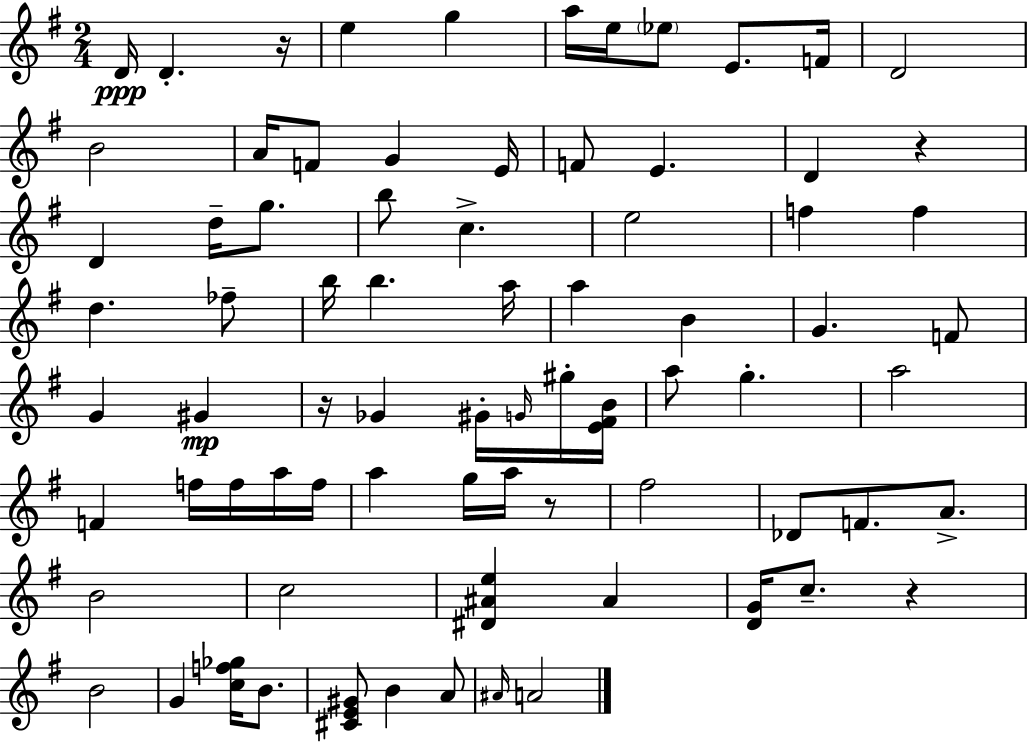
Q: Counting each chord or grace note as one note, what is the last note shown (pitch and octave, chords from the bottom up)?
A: A4